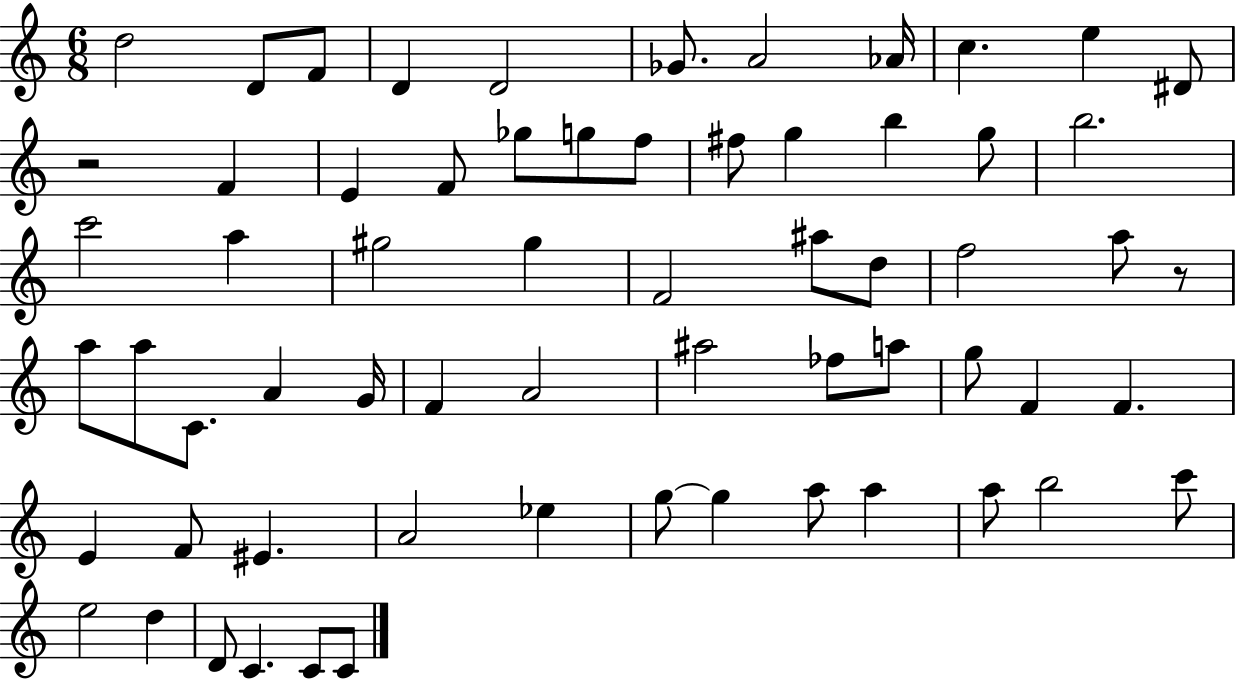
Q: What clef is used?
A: treble